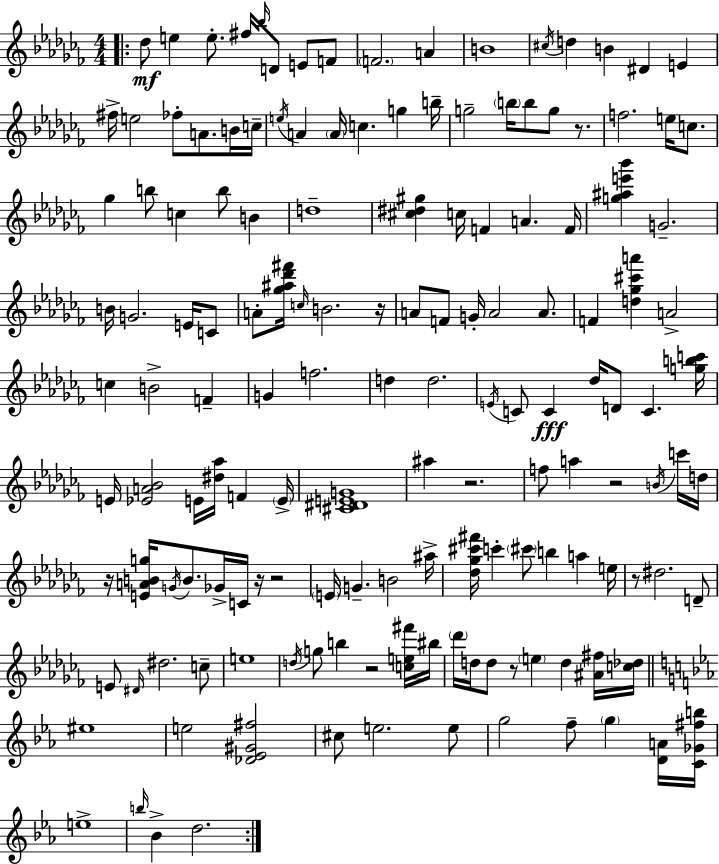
X:1
T:
M:4/4
L:1/8
K:Abm
|: !mf!d =e2 .=e3/2 ^f/2 {b/2} =D =E =F | =F6 =A2 | =B8 | {/^c/2} =d2 =B2 ^D2 =E2 |
!accent!^f/2 =e4 ._f =A3/2 =B/2 !tenuto!=c/2 | {/=e/2} =A2 =A/2 =c3 =g2 !tenuto!=b/2 | !tenuto!=g4 =b/2 =b =g z3/2 | =f6 =e/2 =c3/2 |
g2 =b =c2 =b =B2 | !tenuto!=d8 | [^c^d^g]2 =c/2 =F2 =A3 =F/2 | [=g^a=e'b']2 !tenuto!=G6 |
=B/2 =G6 =E/2 =C | .=A [g^ad'^f']/2 {=c/2} =B6 z/2 | =A =F .=G/2 =A4 =A3/2 | =F2 [=dg^c'=a']2 !accent!=A4 |
=c2 !accent!=B4 !tenuto!=F2 | =G2 =f6 | =d2 =d6 | {/=E/2} =C !fff!=C2 d/2 =D =C3 [=g=b=c']/2 |
=E/2 [_E=AB]4 =E/2 [^d_a]/2 =F2 !accent!=E/2 | [^C^D=E=G]8 | ^a2 z6 | =f =a2 z4 {/=B/2} =c'/2 =d/2 |
z/2 [=E=A=B=g]/2 {/=G/2} =B3/2 !accent!_G/2 =C/2 z/2 z4 | =E/2 !tenuto!=G3 =B4 !accent!^a/2 | [dg^c'^f']/2 .=c'2 ^c' =b2 =a2 =e/2 | z ^d6 !tenuto!=D |
=E {^D/2} ^d6 !tenuto!=c | =e8 | {/=d/2} =g =b2 z4 [=c=e^f']/2 ^b/2 | d'/2 =d/2 =d z =e2 =d2 [^A^f]/2 [=c_d]/2 ||
K:Cm
^e8 | =e4 [_D_E^G^f]4 | ^c =e6 =e | g4 !tenuto!f g2 [D=A]/2 [C_G^f=b]/2 |
!accent!=e8 | {=b/2} !accent!_B2 d6 :|